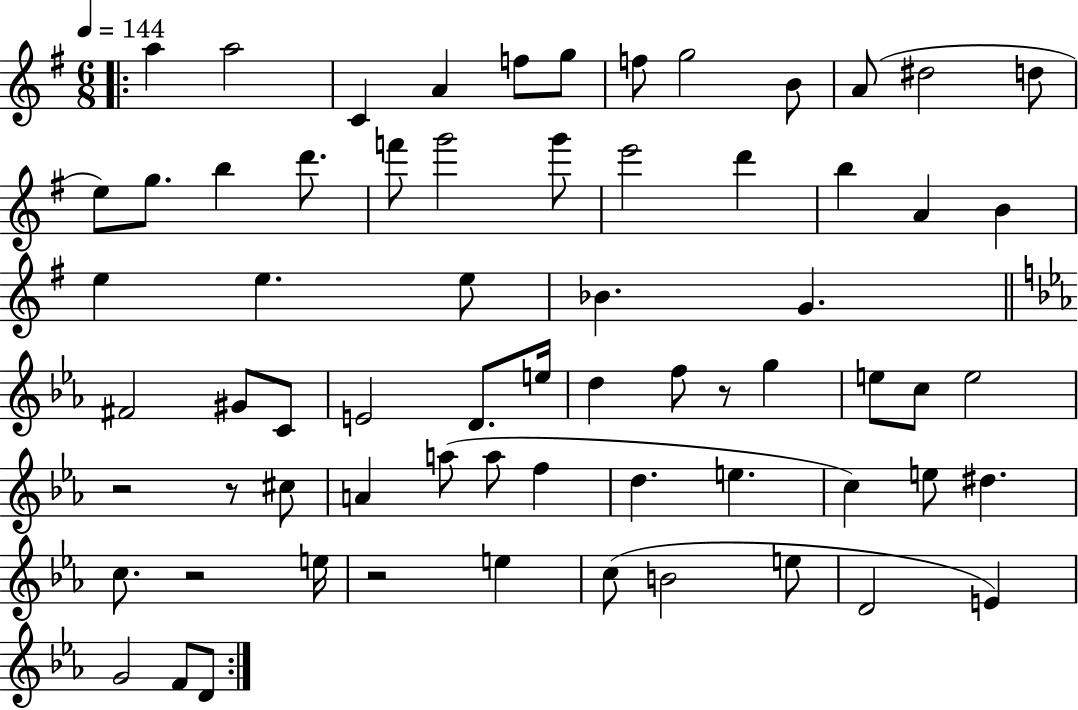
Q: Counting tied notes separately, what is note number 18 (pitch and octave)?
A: G6